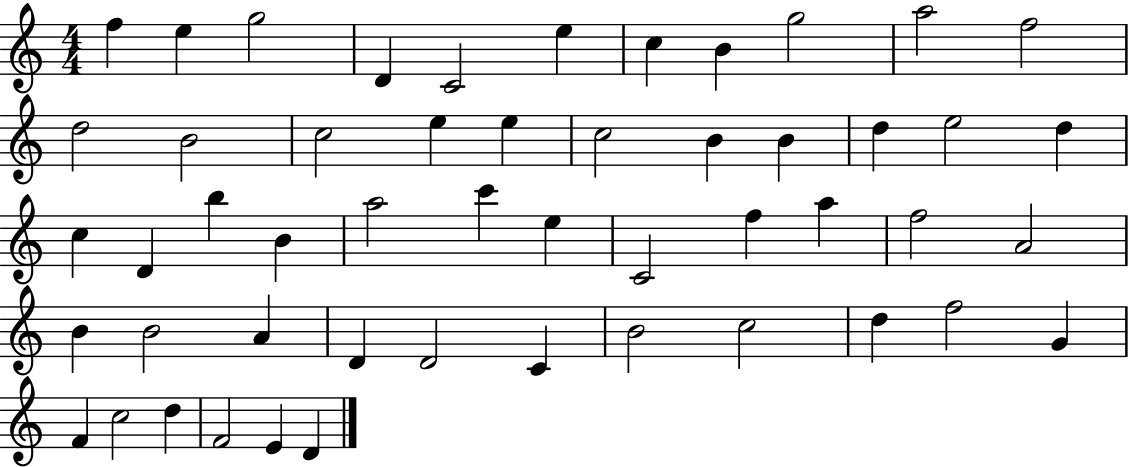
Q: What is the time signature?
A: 4/4